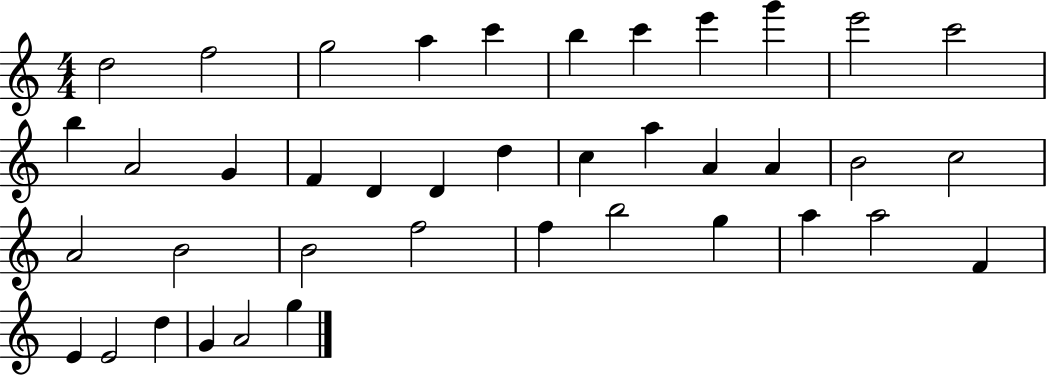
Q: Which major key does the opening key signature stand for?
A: C major